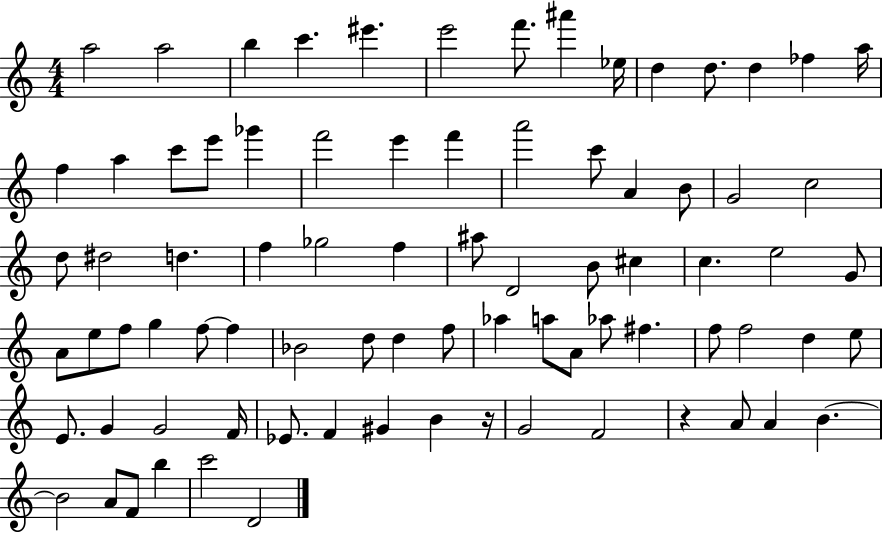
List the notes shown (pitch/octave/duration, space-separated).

A5/h A5/h B5/q C6/q. E#6/q. E6/h F6/e. A#6/q Eb5/s D5/q D5/e. D5/q Fb5/q A5/s F5/q A5/q C6/e E6/e Gb6/q F6/h E6/q F6/q A6/h C6/e A4/q B4/e G4/h C5/h D5/e D#5/h D5/q. F5/q Gb5/h F5/q A#5/e D4/h B4/e C#5/q C5/q. E5/h G4/e A4/e E5/e F5/e G5/q F5/e F5/q Bb4/h D5/e D5/q F5/e Ab5/q A5/e A4/e Ab5/e F#5/q. F5/e F5/h D5/q E5/e E4/e. G4/q G4/h F4/s Eb4/e. F4/q G#4/q B4/q R/s G4/h F4/h R/q A4/e A4/q B4/q. B4/h A4/e F4/e B5/q C6/h D4/h